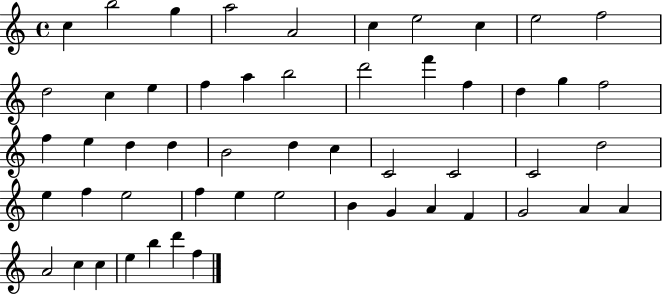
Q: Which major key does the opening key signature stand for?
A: C major